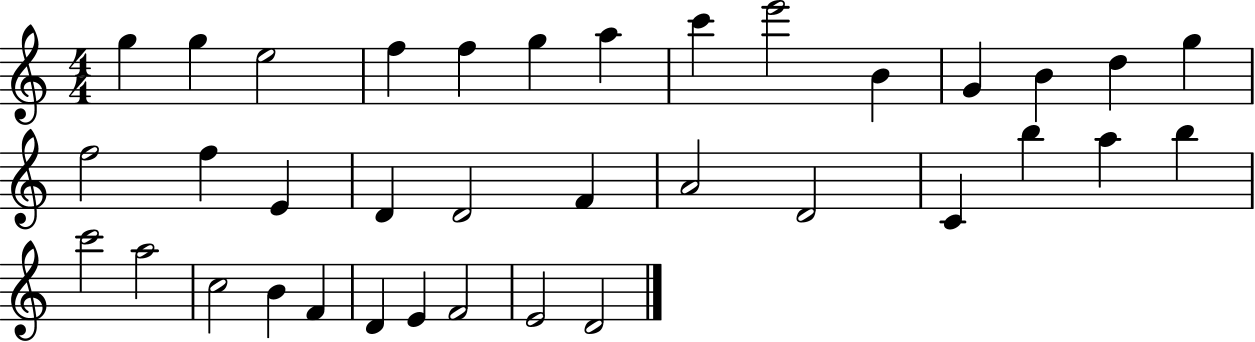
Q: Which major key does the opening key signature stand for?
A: C major